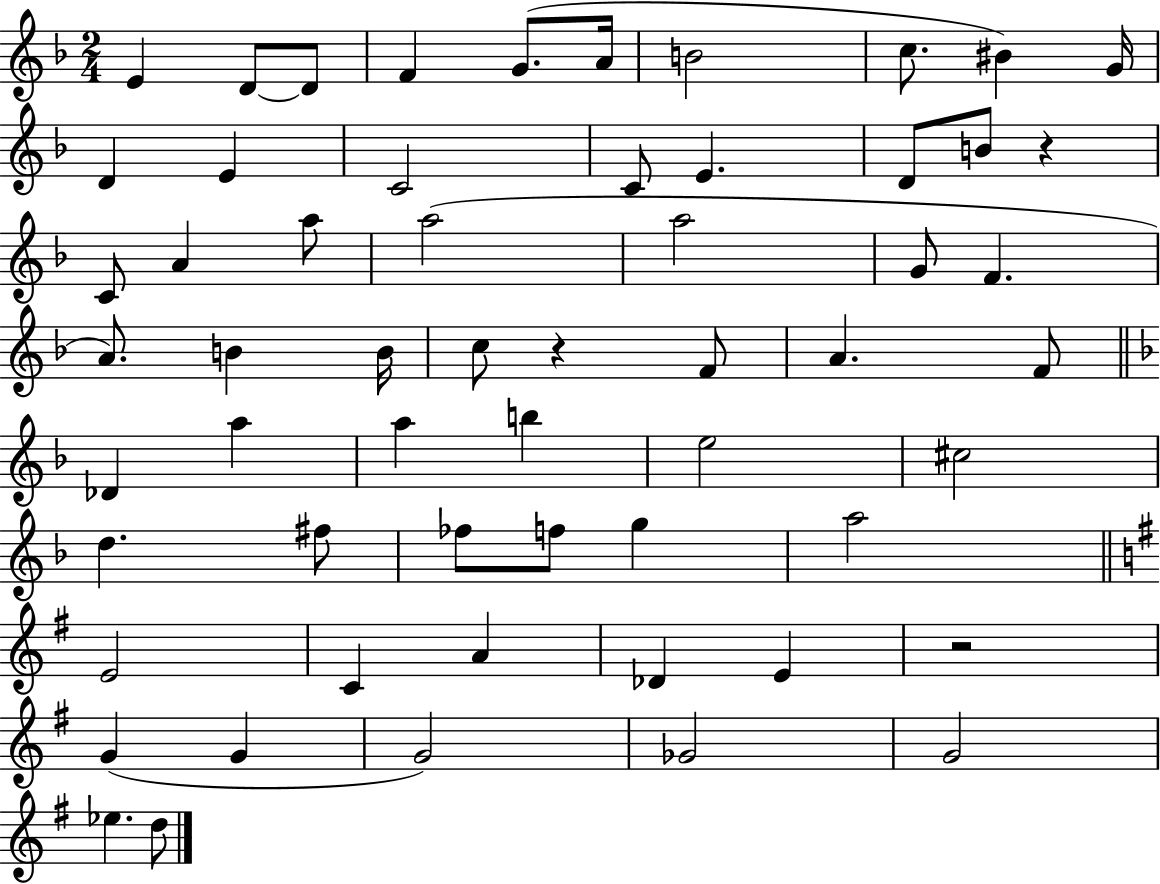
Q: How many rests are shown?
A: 3